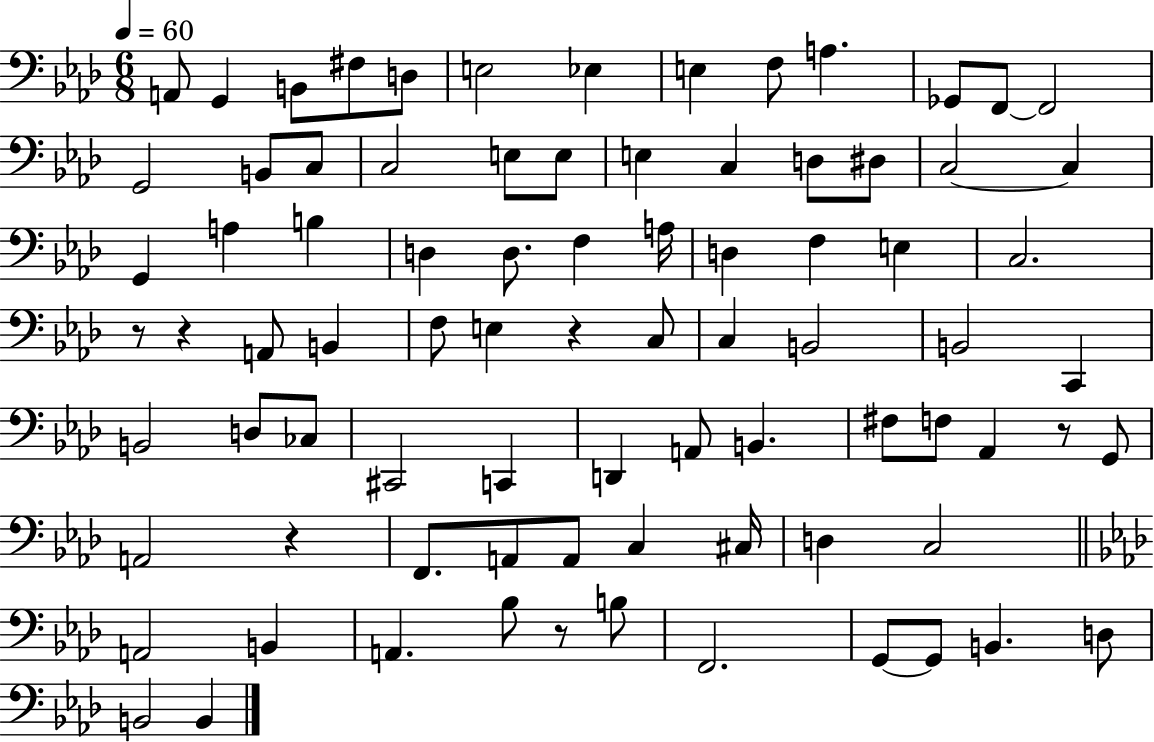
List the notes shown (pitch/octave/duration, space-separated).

A2/e G2/q B2/e F#3/e D3/e E3/h Eb3/q E3/q F3/e A3/q. Gb2/e F2/e F2/h G2/h B2/e C3/e C3/h E3/e E3/e E3/q C3/q D3/e D#3/e C3/h C3/q G2/q A3/q B3/q D3/q D3/e. F3/q A3/s D3/q F3/q E3/q C3/h. R/e R/q A2/e B2/q F3/e E3/q R/q C3/e C3/q B2/h B2/h C2/q B2/h D3/e Cb3/e C#2/h C2/q D2/q A2/e B2/q. F#3/e F3/e Ab2/q R/e G2/e A2/h R/q F2/e. A2/e A2/e C3/q C#3/s D3/q C3/h A2/h B2/q A2/q. Bb3/e R/e B3/e F2/h. G2/e G2/e B2/q. D3/e B2/h B2/q